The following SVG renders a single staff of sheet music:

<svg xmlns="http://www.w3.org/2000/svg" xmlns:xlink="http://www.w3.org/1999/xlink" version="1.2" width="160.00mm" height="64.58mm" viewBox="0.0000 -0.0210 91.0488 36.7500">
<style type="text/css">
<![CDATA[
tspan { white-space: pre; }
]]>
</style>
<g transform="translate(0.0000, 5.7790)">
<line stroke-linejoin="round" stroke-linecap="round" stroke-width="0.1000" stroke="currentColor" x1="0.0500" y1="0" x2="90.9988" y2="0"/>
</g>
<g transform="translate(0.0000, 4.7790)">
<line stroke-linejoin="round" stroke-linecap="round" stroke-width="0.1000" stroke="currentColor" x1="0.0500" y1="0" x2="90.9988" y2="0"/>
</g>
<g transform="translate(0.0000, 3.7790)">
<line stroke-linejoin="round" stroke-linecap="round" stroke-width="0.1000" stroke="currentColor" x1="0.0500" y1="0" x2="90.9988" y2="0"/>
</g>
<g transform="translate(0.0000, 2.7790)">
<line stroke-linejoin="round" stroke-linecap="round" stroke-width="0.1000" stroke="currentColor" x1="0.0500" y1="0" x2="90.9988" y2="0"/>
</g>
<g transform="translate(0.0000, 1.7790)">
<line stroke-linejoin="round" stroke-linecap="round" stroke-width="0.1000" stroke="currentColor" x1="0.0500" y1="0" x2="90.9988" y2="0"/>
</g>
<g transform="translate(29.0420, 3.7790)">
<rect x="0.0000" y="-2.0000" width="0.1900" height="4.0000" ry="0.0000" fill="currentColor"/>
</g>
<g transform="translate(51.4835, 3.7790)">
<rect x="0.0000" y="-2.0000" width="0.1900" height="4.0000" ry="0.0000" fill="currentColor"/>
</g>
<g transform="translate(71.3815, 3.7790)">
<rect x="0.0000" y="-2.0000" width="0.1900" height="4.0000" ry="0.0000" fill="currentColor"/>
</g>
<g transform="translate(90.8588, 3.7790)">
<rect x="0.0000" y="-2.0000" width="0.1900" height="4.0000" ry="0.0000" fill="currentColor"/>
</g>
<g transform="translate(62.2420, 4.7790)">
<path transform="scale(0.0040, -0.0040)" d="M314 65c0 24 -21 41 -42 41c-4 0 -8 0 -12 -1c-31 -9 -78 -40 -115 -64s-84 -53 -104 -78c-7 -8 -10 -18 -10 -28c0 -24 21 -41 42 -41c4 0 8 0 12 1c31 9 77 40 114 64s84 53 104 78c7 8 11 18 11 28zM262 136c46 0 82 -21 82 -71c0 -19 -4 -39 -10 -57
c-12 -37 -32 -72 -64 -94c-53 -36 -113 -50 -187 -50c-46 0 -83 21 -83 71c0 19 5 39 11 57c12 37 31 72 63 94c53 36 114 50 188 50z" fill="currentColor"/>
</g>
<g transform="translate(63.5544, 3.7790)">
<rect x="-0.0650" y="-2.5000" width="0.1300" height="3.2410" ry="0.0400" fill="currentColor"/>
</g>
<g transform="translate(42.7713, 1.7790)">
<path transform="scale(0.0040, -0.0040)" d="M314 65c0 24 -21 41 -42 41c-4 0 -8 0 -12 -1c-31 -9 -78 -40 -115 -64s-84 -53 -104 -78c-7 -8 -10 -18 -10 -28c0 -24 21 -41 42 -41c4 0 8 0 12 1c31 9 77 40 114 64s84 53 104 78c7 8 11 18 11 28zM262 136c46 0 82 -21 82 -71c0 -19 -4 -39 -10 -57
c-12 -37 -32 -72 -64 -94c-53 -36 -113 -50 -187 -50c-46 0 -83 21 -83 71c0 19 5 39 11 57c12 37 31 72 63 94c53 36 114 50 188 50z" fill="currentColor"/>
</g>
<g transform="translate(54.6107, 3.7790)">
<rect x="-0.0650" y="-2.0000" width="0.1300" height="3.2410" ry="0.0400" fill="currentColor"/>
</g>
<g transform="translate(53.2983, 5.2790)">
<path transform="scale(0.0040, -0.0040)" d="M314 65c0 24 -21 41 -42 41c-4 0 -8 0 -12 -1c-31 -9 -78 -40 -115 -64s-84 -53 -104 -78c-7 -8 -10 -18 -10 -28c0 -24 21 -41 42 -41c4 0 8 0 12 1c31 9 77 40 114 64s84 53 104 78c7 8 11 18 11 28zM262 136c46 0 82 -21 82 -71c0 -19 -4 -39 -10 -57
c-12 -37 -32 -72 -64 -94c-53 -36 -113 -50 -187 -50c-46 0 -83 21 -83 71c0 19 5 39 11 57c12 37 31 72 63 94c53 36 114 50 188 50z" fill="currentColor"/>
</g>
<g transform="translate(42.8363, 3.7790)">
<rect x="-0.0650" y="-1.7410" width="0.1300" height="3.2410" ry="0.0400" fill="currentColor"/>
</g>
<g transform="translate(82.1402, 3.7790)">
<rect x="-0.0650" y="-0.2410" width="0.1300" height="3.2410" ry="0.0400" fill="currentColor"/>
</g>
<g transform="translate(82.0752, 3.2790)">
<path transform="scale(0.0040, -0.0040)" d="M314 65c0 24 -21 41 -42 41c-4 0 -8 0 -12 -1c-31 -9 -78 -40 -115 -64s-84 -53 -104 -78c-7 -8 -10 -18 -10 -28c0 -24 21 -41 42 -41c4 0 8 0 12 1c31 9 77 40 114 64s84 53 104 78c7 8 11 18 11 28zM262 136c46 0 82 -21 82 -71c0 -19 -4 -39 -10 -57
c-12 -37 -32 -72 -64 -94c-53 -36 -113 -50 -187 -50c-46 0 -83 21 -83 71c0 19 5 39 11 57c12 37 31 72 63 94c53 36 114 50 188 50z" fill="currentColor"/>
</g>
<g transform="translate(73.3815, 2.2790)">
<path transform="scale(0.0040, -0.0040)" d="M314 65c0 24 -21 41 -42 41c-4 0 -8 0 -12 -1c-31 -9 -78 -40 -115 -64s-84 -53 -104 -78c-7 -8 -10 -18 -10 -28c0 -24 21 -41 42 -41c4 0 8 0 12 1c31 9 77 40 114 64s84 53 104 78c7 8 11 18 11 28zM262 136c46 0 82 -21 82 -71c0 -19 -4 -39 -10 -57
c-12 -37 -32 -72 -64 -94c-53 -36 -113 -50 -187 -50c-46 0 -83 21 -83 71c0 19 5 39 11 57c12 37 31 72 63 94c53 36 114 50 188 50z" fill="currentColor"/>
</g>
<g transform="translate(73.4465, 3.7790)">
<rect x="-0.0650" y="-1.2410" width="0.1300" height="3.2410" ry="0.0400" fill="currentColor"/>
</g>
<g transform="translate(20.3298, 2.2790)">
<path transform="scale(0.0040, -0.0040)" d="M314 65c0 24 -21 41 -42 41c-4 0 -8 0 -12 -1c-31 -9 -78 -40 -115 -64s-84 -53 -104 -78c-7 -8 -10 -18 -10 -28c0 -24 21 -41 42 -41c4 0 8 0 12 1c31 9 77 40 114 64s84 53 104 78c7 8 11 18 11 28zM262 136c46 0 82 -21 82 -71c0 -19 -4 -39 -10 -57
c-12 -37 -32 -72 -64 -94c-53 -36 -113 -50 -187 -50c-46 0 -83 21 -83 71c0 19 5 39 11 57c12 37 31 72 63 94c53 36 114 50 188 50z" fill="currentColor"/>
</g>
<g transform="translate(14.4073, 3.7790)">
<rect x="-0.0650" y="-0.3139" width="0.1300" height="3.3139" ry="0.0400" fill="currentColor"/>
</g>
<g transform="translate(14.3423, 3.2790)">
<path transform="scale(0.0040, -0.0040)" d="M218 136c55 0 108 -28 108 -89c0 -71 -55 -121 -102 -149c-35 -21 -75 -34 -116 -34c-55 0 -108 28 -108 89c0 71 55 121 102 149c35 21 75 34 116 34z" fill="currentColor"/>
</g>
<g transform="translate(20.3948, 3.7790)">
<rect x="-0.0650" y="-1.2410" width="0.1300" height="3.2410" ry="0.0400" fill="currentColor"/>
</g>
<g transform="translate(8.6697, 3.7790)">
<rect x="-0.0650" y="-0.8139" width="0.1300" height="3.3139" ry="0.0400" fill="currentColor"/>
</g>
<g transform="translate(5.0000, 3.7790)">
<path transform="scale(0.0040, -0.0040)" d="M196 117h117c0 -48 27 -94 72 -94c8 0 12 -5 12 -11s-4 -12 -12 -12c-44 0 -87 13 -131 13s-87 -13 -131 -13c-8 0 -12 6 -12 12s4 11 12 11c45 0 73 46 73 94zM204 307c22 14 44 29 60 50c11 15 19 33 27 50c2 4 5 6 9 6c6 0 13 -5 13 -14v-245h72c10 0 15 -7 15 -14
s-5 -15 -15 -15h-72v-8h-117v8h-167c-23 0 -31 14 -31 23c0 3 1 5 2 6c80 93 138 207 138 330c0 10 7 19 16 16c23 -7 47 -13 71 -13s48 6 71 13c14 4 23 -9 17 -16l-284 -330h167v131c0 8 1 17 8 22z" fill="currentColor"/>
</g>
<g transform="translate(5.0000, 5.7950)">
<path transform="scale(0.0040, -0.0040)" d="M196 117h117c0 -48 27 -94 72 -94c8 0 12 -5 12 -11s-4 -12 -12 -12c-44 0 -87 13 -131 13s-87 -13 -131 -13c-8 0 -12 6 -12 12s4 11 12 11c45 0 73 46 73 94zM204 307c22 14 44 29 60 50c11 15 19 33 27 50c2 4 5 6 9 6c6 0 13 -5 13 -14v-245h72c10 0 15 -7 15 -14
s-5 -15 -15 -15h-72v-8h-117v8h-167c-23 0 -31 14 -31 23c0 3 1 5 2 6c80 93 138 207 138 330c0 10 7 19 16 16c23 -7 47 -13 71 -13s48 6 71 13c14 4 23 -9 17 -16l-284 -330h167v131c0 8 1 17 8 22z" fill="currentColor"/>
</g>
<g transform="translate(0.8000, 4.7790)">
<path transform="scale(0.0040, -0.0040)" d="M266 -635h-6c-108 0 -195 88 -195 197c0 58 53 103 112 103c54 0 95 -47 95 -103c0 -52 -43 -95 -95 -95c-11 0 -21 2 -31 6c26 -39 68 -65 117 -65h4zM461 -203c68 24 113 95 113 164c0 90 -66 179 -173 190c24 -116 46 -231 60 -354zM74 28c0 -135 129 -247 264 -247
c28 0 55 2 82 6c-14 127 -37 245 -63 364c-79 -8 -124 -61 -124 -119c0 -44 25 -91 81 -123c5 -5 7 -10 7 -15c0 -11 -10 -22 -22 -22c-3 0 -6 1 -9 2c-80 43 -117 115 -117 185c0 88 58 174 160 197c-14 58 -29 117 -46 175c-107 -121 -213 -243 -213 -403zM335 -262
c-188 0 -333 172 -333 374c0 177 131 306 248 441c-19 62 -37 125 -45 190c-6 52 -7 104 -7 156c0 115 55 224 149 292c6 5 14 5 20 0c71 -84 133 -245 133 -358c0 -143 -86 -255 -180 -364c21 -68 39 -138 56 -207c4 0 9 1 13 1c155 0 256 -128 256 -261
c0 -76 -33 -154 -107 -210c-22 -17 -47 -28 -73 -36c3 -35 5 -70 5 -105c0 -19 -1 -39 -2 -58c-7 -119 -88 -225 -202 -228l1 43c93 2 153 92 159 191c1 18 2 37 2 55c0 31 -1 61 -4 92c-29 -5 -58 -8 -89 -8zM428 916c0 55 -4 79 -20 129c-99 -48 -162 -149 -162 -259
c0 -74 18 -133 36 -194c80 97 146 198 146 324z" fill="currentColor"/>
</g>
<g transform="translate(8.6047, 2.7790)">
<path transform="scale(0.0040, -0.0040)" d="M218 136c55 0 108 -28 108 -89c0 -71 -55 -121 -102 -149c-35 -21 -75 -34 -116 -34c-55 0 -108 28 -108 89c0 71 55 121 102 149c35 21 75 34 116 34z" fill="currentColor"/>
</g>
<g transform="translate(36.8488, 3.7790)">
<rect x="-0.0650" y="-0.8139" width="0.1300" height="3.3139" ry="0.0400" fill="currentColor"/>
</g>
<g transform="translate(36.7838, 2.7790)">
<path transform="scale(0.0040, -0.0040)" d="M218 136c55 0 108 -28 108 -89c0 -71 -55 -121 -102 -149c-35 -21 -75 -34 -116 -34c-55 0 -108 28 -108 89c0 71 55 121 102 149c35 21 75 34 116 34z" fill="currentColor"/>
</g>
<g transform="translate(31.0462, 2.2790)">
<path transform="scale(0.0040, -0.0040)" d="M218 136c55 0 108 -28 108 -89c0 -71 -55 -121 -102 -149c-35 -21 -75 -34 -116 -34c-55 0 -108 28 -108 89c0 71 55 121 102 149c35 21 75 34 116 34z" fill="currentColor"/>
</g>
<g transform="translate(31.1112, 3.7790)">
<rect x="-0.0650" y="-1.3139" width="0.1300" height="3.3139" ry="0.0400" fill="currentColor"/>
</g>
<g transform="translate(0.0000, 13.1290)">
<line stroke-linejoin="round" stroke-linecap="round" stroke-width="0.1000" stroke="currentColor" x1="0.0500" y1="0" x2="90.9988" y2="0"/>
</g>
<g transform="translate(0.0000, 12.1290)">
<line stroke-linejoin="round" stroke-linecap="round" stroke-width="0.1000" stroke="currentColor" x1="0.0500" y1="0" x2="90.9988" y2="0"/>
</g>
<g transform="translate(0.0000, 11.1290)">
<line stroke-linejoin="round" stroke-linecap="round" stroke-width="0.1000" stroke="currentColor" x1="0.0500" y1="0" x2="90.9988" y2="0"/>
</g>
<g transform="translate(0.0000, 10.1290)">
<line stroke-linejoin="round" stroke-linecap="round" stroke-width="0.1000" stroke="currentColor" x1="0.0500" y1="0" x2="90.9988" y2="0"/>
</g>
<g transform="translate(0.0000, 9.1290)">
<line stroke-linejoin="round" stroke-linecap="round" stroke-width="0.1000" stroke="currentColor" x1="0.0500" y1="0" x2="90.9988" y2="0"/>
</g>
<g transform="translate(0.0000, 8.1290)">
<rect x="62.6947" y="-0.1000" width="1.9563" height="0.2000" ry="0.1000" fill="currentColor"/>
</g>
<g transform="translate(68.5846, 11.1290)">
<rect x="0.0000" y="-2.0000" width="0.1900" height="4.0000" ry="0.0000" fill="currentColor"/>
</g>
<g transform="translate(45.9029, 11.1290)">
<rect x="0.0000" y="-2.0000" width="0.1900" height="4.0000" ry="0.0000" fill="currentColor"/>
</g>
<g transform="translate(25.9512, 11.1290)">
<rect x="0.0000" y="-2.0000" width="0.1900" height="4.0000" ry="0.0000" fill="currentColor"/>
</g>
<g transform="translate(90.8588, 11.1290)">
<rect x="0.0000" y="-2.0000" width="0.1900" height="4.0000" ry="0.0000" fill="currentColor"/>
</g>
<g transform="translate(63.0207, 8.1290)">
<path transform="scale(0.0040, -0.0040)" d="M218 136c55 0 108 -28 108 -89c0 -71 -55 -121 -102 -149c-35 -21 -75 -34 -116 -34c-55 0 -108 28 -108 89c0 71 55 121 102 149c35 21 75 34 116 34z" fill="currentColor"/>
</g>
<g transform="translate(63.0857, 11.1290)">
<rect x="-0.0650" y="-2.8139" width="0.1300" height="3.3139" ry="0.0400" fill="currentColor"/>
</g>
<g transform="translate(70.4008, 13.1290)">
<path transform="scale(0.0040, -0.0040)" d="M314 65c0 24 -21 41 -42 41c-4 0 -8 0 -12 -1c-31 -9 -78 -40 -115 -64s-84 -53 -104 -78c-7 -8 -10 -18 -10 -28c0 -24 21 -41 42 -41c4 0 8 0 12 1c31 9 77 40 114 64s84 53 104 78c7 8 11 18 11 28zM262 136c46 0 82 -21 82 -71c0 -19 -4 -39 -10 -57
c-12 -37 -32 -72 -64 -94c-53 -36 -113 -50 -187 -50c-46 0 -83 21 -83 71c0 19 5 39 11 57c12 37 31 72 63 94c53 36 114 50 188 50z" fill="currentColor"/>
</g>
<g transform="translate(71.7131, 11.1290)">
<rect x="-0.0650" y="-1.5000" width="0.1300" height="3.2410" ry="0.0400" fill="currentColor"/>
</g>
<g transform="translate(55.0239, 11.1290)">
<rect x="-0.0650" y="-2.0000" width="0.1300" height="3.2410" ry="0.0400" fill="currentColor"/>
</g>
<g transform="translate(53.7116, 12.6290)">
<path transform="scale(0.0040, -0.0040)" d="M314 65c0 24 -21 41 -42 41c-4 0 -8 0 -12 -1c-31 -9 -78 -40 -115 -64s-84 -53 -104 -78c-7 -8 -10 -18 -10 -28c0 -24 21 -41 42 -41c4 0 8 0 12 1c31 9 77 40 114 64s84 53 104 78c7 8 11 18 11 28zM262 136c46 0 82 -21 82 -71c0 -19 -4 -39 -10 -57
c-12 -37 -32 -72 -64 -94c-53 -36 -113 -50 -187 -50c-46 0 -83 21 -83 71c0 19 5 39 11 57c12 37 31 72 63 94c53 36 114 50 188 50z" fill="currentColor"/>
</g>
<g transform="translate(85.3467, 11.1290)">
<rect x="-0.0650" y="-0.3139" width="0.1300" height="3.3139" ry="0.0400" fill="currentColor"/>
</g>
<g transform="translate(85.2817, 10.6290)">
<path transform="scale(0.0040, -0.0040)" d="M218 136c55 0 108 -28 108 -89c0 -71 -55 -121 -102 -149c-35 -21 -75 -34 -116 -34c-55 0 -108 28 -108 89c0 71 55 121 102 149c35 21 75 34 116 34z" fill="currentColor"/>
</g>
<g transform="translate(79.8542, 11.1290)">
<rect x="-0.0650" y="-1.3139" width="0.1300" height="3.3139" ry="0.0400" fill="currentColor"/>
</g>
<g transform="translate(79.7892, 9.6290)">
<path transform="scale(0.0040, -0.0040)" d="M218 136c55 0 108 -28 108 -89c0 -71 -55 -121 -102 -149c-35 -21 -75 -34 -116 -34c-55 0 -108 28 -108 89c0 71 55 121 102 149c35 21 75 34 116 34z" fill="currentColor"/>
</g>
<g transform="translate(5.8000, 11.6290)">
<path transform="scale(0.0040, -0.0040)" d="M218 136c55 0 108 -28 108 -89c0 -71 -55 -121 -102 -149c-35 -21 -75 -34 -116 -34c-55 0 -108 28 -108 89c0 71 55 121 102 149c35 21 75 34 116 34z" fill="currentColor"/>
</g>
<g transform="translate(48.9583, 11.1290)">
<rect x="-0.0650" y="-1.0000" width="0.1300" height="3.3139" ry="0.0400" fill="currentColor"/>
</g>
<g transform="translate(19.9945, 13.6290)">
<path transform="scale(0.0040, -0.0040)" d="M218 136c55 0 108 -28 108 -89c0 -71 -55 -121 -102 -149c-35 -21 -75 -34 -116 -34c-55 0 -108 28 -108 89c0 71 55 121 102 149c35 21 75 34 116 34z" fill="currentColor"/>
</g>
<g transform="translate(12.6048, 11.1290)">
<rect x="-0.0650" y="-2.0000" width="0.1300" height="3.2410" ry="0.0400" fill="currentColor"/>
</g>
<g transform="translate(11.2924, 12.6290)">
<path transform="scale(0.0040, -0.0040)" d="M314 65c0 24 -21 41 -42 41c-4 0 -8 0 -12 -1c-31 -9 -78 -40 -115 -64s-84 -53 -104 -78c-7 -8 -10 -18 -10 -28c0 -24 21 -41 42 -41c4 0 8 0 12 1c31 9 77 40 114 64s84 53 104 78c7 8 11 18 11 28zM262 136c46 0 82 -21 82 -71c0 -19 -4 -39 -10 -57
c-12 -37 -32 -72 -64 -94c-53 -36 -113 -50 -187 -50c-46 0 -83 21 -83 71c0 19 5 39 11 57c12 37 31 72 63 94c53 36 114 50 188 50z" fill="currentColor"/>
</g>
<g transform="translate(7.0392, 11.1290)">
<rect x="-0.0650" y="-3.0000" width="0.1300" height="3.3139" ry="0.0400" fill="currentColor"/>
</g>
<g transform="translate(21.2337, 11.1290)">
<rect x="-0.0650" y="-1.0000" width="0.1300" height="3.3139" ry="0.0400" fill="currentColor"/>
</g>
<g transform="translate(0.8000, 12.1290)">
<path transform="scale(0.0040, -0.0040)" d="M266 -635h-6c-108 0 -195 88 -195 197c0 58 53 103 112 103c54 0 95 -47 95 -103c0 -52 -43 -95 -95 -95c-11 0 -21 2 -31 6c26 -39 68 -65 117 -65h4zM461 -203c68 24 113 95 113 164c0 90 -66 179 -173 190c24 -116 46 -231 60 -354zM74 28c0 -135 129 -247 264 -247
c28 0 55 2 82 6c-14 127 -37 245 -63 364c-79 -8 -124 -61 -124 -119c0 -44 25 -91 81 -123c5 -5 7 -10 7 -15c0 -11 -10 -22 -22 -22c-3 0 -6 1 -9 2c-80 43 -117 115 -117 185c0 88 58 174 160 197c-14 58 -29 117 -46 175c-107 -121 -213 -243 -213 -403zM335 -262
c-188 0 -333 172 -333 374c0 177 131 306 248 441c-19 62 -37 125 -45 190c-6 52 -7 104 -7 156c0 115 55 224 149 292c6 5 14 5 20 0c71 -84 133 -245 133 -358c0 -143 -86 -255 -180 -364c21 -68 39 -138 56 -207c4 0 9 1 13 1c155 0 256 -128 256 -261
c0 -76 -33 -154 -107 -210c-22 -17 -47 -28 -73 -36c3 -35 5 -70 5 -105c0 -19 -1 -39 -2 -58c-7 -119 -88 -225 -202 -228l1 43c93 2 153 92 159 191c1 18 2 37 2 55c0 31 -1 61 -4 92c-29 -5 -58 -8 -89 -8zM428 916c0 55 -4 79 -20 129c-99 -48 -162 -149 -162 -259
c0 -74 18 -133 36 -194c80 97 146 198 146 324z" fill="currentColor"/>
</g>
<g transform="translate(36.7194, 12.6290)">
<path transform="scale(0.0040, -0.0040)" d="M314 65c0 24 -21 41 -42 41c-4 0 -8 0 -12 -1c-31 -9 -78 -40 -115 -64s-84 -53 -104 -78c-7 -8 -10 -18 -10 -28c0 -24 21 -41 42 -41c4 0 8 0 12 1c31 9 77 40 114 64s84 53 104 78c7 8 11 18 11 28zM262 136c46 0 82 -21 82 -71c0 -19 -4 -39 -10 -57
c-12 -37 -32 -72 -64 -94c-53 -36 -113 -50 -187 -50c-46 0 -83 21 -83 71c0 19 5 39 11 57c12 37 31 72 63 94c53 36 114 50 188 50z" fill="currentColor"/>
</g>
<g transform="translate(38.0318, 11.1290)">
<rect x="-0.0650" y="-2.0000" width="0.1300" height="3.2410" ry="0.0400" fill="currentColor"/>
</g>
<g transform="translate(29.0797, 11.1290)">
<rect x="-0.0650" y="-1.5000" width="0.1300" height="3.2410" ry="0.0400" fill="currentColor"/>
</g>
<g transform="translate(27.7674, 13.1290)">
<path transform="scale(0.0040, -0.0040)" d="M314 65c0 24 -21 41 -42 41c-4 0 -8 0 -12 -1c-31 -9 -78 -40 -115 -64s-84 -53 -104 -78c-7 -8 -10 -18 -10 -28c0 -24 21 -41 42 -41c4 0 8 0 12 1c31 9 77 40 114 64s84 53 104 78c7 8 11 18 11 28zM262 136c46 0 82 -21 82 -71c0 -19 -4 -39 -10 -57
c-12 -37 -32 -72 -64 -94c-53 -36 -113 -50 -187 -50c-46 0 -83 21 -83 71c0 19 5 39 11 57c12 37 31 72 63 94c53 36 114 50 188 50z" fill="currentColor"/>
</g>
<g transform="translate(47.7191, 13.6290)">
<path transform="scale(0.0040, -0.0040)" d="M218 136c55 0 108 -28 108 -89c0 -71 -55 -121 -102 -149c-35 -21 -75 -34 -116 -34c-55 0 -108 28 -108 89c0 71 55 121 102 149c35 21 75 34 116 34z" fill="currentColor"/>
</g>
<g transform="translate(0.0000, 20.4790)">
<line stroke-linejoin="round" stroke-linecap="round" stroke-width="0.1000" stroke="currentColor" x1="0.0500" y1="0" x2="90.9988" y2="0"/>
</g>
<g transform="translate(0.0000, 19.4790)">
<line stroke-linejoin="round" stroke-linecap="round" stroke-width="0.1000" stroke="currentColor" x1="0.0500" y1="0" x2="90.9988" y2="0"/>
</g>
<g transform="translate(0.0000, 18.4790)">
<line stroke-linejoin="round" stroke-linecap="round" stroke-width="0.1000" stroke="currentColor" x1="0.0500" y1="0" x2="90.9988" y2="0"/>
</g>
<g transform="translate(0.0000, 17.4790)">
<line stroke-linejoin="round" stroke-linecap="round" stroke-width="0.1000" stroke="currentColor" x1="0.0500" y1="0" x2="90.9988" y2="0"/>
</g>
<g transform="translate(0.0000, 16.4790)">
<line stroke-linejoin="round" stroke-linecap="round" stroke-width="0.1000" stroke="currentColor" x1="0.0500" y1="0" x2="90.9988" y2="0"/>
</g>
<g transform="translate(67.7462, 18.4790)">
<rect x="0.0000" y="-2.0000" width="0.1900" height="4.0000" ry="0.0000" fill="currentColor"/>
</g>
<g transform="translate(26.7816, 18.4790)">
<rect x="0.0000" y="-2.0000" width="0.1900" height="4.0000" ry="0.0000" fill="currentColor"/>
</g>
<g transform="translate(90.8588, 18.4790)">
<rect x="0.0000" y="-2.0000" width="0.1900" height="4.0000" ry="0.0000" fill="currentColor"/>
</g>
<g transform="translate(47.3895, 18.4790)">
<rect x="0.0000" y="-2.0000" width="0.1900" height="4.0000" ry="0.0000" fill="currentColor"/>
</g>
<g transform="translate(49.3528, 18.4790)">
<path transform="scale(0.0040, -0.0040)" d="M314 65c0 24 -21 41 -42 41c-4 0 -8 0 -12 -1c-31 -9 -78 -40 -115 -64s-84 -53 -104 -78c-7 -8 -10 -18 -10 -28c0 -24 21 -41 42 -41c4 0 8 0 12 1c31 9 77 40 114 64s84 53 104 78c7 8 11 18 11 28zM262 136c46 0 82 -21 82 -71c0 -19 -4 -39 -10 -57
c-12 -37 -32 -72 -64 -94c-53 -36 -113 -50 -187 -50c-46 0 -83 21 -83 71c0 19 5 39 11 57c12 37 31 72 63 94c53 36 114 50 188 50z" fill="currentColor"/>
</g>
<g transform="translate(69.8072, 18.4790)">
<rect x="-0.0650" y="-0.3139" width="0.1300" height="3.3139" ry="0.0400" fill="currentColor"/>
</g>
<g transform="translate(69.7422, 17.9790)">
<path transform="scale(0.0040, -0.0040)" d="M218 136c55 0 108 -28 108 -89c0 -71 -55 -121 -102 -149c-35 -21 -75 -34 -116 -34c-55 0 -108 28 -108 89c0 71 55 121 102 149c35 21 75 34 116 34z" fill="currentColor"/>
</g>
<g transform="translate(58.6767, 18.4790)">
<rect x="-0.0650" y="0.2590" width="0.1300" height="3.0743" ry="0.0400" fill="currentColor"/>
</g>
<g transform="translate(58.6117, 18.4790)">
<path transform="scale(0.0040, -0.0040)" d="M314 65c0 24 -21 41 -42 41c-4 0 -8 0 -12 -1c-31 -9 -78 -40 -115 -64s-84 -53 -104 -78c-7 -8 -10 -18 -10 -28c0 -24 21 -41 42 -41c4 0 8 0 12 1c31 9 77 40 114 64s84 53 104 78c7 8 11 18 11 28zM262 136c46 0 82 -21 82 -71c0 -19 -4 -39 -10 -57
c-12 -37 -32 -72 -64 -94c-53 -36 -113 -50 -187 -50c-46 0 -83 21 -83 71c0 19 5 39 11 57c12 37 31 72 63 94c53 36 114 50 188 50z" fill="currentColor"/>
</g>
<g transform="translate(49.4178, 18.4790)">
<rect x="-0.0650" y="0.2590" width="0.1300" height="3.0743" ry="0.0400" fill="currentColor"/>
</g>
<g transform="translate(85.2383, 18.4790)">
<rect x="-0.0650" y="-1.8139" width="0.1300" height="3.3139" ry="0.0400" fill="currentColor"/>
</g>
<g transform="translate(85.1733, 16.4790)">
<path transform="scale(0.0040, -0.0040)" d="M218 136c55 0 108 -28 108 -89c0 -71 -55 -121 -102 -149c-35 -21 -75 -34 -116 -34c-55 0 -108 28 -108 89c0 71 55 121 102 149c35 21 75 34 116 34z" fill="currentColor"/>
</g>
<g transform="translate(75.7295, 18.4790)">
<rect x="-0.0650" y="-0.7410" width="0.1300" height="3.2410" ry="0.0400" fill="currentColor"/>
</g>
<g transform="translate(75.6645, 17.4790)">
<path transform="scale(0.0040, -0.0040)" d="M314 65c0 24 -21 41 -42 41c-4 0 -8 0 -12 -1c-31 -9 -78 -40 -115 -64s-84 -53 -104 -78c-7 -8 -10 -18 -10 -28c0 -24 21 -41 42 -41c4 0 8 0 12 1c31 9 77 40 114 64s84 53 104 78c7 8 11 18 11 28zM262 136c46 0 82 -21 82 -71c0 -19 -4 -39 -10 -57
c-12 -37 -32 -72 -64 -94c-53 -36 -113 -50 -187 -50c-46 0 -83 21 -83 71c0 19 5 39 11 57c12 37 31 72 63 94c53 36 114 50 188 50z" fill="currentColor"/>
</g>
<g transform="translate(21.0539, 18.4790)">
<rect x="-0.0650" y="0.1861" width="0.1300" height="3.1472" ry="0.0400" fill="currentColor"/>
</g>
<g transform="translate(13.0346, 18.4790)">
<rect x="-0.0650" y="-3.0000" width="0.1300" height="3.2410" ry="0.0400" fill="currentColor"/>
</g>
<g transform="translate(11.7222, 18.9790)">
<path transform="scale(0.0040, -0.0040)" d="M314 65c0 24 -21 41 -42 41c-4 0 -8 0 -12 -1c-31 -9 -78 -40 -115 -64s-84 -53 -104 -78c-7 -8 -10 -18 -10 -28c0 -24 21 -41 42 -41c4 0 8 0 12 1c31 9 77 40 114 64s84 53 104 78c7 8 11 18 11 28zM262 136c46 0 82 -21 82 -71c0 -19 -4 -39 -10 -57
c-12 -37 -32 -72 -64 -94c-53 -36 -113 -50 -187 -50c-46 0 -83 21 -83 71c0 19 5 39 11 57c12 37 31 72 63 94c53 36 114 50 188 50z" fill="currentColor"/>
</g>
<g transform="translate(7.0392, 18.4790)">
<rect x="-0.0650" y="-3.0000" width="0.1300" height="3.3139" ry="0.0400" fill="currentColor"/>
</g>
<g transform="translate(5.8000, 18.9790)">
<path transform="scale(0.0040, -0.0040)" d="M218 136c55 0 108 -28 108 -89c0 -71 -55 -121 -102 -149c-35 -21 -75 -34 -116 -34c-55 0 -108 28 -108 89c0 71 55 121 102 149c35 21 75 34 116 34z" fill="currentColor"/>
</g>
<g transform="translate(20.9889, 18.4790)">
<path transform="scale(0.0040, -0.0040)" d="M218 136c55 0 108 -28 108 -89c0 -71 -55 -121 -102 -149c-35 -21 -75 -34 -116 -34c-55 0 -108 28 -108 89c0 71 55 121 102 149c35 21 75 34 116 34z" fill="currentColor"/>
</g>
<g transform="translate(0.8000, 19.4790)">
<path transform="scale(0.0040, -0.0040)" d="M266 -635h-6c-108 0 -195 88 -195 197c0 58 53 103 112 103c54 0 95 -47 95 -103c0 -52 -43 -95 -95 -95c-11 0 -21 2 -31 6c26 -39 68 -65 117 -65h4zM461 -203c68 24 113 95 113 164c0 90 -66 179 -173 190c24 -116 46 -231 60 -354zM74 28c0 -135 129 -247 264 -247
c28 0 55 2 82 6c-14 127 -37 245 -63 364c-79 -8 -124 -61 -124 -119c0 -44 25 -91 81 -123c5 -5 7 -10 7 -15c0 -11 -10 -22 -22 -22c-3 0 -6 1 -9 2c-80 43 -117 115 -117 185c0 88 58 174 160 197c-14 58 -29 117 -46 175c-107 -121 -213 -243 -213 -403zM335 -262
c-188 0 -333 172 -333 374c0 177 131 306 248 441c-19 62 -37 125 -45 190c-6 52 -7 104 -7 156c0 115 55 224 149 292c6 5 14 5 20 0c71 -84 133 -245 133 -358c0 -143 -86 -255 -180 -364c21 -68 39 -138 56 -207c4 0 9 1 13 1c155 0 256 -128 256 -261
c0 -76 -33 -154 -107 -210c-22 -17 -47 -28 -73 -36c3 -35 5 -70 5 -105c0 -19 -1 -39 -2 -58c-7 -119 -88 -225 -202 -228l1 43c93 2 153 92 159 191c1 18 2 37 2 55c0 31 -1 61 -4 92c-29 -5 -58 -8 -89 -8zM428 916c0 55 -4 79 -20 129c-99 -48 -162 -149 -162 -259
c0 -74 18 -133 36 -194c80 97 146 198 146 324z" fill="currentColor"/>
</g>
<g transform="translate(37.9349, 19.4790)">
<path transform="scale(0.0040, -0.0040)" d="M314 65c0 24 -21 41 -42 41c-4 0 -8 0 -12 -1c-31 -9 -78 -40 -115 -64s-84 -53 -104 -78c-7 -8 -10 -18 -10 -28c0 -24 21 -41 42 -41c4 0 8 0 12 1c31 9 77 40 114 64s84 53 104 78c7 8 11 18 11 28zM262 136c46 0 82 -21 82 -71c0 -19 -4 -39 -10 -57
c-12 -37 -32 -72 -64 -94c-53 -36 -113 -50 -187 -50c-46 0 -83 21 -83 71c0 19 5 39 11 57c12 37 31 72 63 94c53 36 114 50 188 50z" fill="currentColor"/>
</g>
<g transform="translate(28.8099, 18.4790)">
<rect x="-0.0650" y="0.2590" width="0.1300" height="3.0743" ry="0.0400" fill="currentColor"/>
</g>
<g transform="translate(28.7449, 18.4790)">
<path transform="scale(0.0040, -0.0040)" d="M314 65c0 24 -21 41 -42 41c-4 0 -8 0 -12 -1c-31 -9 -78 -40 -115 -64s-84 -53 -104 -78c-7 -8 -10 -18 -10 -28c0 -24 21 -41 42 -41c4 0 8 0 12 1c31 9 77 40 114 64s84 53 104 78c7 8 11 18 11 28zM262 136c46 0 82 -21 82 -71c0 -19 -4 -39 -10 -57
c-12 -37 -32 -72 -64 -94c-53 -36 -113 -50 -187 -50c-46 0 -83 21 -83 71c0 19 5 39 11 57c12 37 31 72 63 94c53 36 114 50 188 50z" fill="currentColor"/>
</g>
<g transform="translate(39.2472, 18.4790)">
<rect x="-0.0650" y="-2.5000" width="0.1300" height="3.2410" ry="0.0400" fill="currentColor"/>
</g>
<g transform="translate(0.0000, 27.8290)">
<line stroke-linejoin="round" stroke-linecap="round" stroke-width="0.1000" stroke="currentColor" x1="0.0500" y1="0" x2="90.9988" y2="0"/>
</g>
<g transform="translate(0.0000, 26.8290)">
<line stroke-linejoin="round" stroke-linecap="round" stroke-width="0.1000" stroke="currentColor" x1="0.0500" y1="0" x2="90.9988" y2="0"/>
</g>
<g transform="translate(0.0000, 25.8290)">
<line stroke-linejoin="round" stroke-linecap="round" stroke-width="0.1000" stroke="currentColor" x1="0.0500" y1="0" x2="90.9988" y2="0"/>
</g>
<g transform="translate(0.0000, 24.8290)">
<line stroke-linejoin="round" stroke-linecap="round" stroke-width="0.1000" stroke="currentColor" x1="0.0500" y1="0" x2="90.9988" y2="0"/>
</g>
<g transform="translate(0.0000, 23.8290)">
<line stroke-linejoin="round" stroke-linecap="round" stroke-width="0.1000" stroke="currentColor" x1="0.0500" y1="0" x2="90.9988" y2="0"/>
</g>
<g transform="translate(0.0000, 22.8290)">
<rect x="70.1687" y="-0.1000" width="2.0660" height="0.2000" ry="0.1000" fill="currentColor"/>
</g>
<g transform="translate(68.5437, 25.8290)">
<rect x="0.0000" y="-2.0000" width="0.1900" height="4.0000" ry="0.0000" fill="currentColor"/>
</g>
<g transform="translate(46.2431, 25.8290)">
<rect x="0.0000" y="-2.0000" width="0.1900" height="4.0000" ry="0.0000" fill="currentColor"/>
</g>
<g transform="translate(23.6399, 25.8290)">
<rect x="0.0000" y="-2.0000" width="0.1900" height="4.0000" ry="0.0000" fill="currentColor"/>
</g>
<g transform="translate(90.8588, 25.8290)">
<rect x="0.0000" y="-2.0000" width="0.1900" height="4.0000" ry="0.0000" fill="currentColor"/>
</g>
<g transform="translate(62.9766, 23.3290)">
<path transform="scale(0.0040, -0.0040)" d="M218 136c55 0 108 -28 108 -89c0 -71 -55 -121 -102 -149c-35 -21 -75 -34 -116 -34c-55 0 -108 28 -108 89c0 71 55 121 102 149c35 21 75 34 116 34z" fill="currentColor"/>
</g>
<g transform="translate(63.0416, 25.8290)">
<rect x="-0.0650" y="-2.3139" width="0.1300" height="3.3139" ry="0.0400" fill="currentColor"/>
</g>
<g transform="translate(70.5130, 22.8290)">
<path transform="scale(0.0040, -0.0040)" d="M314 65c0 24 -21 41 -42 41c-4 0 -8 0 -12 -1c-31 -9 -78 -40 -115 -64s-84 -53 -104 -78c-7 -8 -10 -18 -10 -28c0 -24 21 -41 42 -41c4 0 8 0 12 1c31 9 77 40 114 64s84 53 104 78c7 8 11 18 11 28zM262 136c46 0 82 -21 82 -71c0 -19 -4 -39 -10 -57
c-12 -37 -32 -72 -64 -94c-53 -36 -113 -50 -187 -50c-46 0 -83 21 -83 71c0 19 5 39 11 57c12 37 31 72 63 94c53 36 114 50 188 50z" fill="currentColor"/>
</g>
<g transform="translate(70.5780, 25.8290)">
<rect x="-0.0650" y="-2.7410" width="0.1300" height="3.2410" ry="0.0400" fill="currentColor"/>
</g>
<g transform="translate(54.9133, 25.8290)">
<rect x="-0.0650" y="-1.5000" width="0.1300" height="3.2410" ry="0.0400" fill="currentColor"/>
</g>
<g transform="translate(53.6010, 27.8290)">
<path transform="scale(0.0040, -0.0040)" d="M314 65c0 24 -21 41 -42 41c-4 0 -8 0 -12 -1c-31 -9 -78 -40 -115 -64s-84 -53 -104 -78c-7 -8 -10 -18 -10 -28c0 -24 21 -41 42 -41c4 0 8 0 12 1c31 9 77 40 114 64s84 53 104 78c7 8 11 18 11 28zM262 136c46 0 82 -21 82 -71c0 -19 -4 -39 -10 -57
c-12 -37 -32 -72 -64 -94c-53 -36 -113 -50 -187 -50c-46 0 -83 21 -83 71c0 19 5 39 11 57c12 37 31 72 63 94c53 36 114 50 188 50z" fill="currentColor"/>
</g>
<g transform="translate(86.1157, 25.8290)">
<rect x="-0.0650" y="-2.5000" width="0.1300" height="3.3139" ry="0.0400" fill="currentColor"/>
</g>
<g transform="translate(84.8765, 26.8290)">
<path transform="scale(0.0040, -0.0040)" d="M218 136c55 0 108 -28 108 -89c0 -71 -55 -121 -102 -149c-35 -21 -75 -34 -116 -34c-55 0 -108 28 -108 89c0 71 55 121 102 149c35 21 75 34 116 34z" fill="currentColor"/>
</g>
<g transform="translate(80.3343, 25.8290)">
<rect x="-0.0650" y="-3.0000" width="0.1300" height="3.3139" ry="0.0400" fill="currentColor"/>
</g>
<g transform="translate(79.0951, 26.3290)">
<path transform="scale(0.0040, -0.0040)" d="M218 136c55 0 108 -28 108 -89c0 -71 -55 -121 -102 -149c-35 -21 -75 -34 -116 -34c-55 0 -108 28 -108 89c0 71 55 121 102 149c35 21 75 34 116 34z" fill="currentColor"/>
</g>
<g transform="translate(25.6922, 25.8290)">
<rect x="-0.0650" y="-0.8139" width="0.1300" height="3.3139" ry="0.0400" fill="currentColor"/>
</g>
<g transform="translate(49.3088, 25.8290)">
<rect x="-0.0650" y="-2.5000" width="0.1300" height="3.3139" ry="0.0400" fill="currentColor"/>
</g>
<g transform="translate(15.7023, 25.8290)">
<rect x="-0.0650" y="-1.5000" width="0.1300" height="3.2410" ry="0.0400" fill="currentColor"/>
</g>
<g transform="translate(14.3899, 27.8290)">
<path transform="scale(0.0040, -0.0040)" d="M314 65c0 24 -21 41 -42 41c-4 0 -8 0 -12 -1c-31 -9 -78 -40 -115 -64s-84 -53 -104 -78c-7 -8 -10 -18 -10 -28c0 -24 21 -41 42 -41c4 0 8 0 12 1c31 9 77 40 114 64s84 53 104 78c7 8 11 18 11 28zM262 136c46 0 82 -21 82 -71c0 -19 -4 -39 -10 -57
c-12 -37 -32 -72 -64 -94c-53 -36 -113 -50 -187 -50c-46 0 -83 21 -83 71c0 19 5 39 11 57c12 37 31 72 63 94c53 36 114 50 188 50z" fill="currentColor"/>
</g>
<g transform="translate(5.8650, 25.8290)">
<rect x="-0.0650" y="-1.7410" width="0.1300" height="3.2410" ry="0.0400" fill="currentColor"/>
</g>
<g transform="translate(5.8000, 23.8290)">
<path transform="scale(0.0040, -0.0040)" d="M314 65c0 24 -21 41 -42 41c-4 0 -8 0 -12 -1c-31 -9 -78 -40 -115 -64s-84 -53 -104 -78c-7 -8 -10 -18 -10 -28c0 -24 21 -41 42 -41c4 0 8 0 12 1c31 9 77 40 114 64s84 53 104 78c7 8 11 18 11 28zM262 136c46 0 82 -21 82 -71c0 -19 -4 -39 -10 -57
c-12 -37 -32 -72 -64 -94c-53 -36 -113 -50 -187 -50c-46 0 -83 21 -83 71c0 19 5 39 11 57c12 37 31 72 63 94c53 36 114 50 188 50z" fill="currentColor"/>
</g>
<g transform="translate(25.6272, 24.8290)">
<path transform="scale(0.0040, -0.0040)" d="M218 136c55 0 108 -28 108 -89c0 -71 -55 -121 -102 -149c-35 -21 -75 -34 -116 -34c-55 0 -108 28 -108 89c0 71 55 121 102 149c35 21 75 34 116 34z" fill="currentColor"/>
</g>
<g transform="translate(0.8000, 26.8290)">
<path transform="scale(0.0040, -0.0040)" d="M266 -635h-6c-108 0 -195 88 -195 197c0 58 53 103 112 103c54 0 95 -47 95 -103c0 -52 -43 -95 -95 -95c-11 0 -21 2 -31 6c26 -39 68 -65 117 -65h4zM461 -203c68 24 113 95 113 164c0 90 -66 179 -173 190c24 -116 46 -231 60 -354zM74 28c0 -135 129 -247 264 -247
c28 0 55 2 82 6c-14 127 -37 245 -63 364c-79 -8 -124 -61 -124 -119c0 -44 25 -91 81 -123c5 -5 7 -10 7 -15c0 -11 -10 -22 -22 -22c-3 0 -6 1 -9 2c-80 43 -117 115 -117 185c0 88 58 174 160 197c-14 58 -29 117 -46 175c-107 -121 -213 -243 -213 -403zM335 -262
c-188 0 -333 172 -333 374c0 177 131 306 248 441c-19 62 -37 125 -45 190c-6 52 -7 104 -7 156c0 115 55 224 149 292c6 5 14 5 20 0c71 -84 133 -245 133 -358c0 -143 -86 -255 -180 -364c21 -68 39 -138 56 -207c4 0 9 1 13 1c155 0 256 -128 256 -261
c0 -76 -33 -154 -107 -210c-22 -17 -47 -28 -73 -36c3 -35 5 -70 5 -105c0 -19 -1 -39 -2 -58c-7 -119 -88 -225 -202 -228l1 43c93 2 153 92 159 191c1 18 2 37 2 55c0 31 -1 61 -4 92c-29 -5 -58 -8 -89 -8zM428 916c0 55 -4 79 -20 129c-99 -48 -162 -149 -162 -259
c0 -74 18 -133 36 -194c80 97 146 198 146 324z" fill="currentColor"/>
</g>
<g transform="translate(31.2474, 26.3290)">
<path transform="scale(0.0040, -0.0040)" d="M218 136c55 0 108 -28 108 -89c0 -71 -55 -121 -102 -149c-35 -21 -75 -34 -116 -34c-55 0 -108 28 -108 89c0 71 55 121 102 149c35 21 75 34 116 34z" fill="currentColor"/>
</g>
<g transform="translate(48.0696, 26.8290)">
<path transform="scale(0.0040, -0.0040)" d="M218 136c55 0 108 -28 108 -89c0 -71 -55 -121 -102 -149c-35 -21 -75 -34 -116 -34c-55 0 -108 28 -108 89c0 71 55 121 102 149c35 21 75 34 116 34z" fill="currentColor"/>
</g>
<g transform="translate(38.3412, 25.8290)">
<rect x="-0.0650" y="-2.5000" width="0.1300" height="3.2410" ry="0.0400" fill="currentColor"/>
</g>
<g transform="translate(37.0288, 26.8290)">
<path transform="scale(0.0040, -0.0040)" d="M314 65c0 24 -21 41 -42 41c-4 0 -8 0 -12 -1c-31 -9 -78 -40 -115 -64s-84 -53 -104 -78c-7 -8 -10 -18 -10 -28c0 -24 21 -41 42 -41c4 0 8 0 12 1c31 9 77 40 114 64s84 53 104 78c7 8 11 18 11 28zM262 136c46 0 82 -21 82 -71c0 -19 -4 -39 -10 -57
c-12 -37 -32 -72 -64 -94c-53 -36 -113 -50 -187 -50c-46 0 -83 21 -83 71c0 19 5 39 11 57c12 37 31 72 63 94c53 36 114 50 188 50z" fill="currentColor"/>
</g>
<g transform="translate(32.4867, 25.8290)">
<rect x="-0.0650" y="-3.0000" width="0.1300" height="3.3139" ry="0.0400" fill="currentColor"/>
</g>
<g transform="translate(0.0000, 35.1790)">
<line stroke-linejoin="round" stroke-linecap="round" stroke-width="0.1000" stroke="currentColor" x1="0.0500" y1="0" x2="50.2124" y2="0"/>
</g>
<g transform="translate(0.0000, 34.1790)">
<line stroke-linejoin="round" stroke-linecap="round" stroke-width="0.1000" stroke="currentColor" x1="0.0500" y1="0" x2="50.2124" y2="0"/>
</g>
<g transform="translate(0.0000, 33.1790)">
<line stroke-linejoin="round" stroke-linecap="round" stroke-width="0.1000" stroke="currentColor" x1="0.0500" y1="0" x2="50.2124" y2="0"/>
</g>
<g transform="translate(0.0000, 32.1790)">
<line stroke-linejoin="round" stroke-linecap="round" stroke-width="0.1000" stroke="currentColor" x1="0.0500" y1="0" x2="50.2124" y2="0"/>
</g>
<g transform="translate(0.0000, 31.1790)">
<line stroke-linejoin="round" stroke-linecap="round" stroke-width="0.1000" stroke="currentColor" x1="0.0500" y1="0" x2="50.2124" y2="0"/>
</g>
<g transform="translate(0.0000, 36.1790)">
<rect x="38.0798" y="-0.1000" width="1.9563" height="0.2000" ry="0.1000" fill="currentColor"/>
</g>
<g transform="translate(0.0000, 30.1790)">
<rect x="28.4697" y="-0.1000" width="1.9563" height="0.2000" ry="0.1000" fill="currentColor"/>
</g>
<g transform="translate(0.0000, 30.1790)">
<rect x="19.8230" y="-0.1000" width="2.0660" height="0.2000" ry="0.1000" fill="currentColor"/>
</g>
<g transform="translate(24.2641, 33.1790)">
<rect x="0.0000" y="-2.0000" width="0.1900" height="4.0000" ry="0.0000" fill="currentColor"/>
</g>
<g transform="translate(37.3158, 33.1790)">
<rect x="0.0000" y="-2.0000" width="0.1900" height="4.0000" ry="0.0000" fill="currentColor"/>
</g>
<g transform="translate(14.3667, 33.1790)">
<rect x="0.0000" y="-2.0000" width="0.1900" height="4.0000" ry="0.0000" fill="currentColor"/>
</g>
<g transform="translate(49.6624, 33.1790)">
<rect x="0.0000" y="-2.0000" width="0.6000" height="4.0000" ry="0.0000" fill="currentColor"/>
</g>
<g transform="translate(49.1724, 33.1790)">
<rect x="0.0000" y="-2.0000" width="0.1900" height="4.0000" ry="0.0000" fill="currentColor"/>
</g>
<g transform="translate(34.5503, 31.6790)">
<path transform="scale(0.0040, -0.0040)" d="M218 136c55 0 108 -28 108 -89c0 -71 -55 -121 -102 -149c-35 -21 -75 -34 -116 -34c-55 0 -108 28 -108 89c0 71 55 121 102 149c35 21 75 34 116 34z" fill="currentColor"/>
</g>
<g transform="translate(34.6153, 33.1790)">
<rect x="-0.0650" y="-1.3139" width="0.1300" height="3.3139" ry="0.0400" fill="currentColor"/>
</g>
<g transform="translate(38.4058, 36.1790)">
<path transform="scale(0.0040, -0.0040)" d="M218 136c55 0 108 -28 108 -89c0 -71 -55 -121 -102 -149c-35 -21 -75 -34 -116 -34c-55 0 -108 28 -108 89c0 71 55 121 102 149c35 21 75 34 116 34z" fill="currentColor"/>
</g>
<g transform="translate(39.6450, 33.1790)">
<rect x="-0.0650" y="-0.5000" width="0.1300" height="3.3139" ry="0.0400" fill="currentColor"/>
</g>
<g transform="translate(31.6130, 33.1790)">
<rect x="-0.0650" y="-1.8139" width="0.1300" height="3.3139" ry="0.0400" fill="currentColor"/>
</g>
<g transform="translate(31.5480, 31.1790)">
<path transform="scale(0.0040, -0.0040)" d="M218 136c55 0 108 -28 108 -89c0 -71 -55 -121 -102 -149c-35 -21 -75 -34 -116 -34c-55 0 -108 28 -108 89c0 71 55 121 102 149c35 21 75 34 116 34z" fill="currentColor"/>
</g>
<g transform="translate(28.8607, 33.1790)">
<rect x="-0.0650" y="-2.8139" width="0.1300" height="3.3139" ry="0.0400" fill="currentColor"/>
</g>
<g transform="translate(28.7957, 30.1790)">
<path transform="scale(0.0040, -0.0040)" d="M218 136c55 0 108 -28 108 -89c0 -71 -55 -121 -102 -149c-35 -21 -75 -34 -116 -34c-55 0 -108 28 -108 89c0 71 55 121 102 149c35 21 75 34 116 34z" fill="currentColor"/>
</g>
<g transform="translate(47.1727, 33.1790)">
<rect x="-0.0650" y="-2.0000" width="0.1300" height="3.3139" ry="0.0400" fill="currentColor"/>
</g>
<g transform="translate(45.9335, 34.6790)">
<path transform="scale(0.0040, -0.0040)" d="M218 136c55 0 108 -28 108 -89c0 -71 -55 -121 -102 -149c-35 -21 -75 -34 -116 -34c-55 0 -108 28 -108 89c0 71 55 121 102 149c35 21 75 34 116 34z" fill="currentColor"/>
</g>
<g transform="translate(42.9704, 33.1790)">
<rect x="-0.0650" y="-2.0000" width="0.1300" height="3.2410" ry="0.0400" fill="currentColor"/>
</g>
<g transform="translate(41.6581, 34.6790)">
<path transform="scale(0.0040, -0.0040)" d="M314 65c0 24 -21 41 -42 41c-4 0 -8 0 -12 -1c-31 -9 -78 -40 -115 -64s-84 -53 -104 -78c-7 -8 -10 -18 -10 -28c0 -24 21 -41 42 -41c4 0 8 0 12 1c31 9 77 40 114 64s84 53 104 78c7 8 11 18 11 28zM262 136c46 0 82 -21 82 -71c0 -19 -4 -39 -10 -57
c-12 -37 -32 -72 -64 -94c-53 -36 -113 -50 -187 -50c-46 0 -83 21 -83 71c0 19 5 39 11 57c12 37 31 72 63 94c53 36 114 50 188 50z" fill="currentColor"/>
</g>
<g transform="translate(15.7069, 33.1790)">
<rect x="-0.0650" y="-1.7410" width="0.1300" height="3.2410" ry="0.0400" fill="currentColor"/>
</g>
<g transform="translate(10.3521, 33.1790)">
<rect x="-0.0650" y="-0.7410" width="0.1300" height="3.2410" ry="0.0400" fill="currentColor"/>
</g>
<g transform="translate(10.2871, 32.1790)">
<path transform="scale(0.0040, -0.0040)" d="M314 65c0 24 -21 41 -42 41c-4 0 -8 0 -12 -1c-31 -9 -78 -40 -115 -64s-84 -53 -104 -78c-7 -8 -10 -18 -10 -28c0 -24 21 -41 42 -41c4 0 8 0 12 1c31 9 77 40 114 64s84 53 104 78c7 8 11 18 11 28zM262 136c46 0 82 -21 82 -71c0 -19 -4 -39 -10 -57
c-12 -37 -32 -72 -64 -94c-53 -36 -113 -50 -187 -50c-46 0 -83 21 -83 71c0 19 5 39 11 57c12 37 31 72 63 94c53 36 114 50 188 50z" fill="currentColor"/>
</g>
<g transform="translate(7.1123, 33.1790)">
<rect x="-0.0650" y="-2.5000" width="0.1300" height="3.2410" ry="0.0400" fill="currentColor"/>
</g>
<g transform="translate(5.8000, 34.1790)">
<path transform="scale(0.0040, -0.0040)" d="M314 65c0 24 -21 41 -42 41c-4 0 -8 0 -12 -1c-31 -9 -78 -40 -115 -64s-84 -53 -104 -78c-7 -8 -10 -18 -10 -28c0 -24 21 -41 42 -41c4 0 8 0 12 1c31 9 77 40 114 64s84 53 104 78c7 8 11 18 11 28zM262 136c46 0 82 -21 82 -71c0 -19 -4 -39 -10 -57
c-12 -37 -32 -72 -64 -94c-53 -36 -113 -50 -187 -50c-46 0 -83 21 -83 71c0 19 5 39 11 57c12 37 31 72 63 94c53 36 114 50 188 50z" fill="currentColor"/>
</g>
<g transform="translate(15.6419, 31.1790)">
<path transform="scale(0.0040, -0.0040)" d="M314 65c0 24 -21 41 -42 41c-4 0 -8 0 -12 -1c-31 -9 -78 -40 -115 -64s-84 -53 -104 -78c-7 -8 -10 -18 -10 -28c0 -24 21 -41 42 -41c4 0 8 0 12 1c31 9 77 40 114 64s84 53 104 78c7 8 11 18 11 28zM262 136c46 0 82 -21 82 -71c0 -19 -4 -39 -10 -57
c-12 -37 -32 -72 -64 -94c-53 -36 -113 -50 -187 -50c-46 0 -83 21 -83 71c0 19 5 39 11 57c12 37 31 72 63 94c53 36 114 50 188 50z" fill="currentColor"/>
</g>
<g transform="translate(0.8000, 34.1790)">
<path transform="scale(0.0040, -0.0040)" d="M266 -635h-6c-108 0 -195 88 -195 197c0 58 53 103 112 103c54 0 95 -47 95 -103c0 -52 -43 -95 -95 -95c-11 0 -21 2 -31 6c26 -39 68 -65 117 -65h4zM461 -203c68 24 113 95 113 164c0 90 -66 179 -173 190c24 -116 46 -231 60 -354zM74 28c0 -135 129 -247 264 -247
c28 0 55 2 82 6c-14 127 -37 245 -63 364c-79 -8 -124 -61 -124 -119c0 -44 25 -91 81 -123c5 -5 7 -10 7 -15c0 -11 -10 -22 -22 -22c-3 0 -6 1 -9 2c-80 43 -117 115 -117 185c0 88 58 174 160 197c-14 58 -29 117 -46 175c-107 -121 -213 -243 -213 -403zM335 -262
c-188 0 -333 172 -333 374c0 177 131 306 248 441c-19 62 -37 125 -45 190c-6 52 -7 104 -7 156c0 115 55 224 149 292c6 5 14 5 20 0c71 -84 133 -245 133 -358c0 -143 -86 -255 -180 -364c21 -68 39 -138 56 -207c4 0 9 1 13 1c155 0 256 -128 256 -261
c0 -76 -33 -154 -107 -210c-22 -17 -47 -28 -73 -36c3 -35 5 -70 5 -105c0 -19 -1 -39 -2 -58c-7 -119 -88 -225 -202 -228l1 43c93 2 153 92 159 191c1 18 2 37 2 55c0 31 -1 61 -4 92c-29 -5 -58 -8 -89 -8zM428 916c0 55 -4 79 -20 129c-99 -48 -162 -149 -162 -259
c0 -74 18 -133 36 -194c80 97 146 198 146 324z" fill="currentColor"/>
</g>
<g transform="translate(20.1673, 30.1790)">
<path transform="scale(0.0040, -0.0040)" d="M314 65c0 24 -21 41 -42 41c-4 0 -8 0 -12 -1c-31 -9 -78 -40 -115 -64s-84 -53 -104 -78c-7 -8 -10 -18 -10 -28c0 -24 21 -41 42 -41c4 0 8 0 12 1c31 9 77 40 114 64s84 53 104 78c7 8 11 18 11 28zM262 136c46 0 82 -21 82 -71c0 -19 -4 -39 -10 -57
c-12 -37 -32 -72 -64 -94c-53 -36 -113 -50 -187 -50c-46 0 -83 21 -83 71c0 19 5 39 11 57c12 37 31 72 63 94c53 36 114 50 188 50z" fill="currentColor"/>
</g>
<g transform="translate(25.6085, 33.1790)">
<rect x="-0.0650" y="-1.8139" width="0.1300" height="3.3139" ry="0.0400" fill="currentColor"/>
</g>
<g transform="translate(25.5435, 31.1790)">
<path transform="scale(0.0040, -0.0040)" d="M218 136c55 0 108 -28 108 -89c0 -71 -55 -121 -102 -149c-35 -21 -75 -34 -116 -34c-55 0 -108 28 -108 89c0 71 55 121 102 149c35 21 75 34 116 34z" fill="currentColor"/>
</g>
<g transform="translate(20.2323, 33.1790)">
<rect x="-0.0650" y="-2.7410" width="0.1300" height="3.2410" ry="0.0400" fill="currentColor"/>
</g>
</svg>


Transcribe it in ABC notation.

X:1
T:
M:4/4
L:1/8
K:C
d2 c2 e4 | e2 d2 f4 | F4 G4 | e4 c4 |
A2 F4 D2 | E4 F4 | D2 F4 a2 | E4 e2 c2 |
A2 A4 B2 | B4 G4 | B4 B4 | c2 d4 f2 |
f4 E4 | d2 A2 G4 | G2 E4 g2 | a4 A2 G2 |
G4 d4 | f4 a4 | f2 a2 f2 e2 | C2 F4 F2 |]